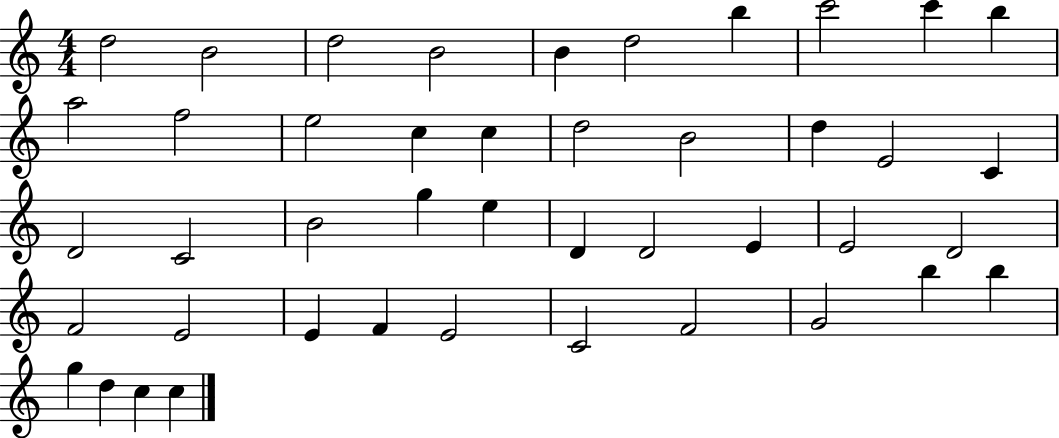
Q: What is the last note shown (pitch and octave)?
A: C5